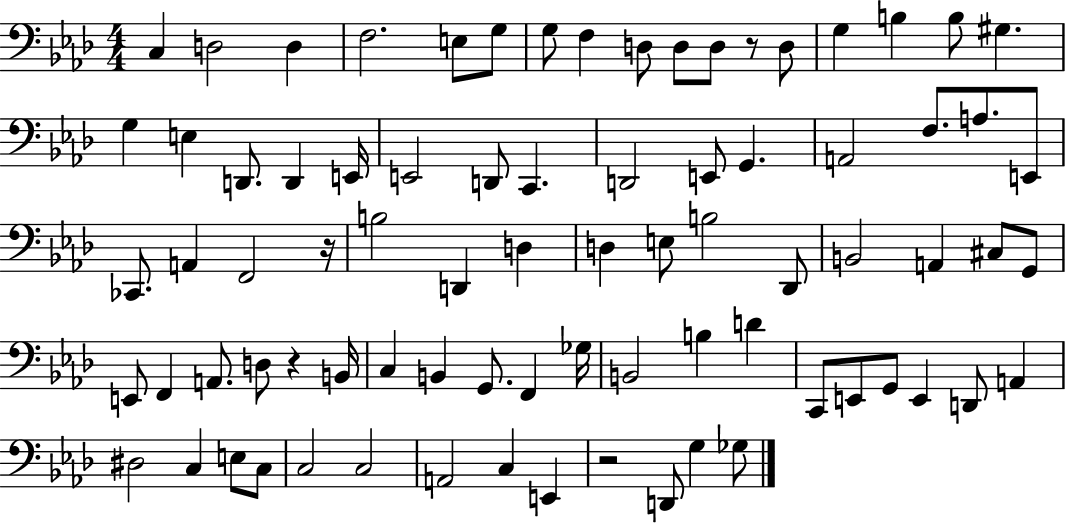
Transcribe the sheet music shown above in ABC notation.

X:1
T:
M:4/4
L:1/8
K:Ab clef=bass
C,2 =D,4 =D,2 | F,6 =E, G, | G, F,2 =D, =D, =D, z =D, | G,2 =B,2 =B, ^G,3 |
G,2 =E,2 =D,,3/2 =D,,2 =E,,/2 | =E,,4 =D,, C,,3 | =D,,4 =E,, G,,3 | =A,,4 F,3/2 =A,3/2 =E,, |
_C,,3/2 =A,,2 F,,4 z/2 | =B,4 =D,,2 =D,2 | =D,2 =E, =B,4 _D,, | =B,,4 =A,,2 ^C, G,, |
=E,, F,,2 =A,,3/2 =D, z2 =B,,/2 | C,2 =B,,2 G,,3/2 F,,2 _G,/2 | =B,,4 =B,2 =D2 | C,, =E,, G,, =E,,2 =D,, =A,,2 |
^D,4 C,2 =E, C, | C,4 C,4 | =A,,4 C,2 =E,,2 | z4 =D,, G,2 _G, |]